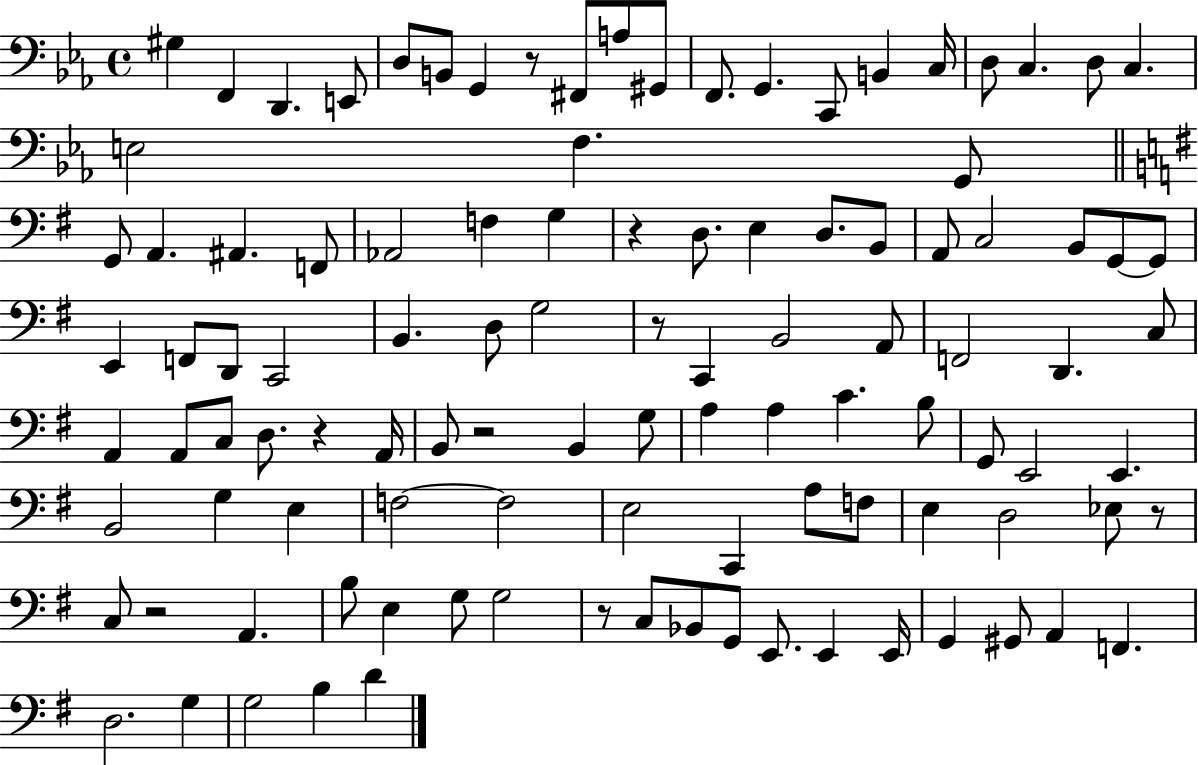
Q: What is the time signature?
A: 4/4